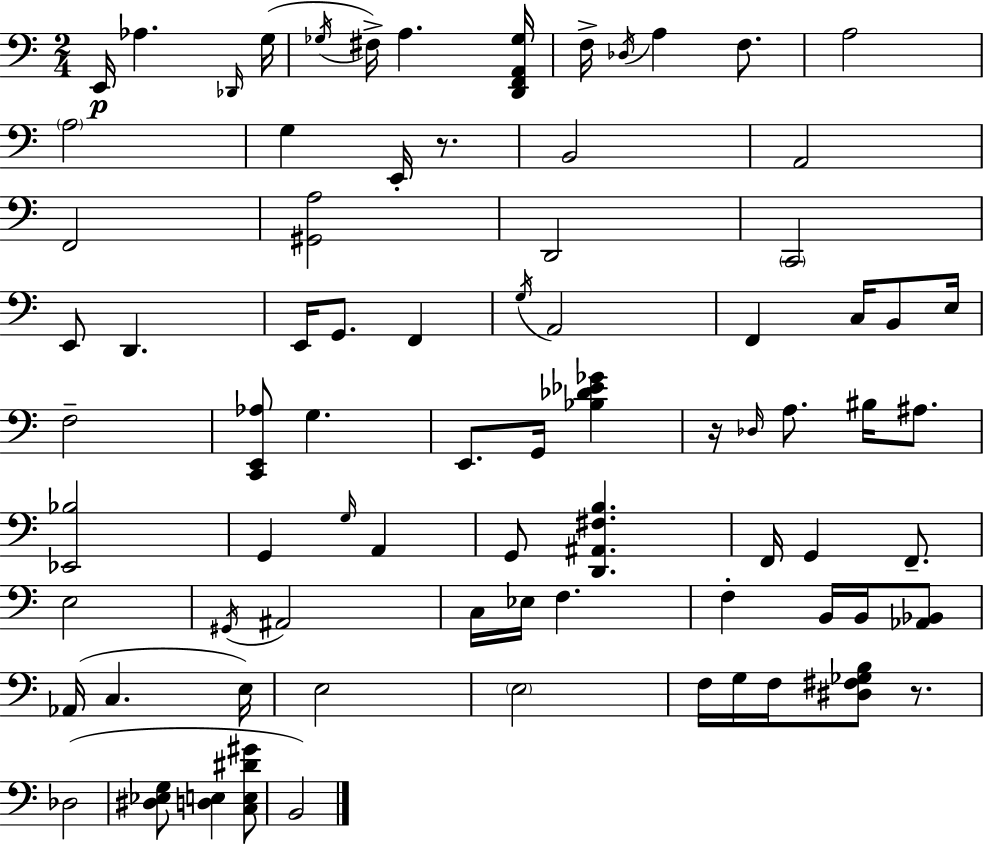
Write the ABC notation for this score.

X:1
T:
M:2/4
L:1/8
K:Am clef=bass
!p!E,,/2 _A,3 {_D,,/2} (G,/2 | {/_G,/2} !accent!^F,/2) A,3 [D,,=F,,A,,_G,]/2 | !accent!F,/2 {/_D,/2} A,2 F,3/2 | A,4 |
A,4 | G,2 .E,,/2 z3/2 | B,,4 | A,,4 |
F,,4 | [^G,,A,]4 | D,,4 | C,,4 |
E,, D,,3 | E,,/2 G,,3/2 F,,2 | {/G,/2} A,,4 | F,,2 C,/2 B,, E,/2 |
!tenuto!F,4 | [C,,E,,_A,] G,3 | E,,3/2 G,,/2 [_B,_D_E_G]2 | z/2 {_D,/2} A,3/2 ^B,/2 ^A,3/2 |
[_E,,_B,]4 | G,,2 {G,/2} A,,2 | G,, [D,,^A,,^F,B,]3 | F,,/2 G,,2 !tenuto!F,,3/2 |
E,4 | {/^G,,/2} ^A,,4 | C,/2 _E,/2 F,3 | .F,2 B,,/2 B,,/2 [_A,,_B,,] |
(_A,,/2 C,3 E,/2) | E,4 | E,4 | F,/2 G,/2 F,/2 [^D,^F,_G,B,] z3/2 |
(_D,4 | [^D,_E,G,] [=D,=E,]2 [C,=E,^D^G] | B,,4) |]